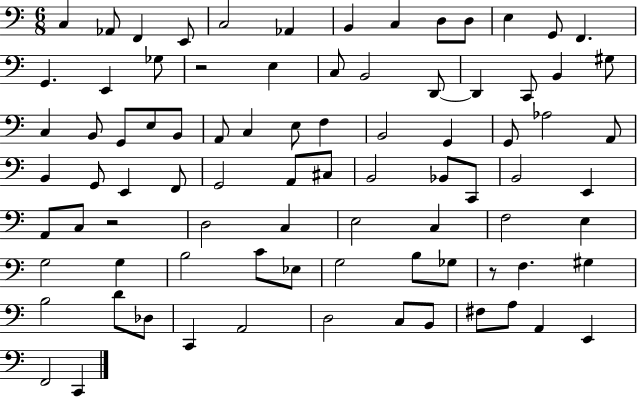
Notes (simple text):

C3/q Ab2/e F2/q E2/e C3/h Ab2/q B2/q C3/q D3/e D3/e E3/q G2/e F2/q. G2/q. E2/q Gb3/e R/h E3/q C3/e B2/h D2/e D2/q C2/e B2/q G#3/e C3/q B2/e G2/e E3/e B2/e A2/e C3/q E3/e F3/q B2/h G2/q G2/e Ab3/h A2/e B2/q G2/e E2/q F2/e G2/h A2/e C#3/e B2/h Bb2/e C2/e B2/h E2/q A2/e C3/e R/h D3/h C3/q E3/h C3/q F3/h E3/q G3/h G3/q B3/h C4/e Eb3/e G3/h B3/e Gb3/e R/e F3/q. G#3/q B3/h D4/e Db3/e C2/q A2/h D3/h C3/e B2/e F#3/e A3/e A2/q E2/q F2/h C2/q